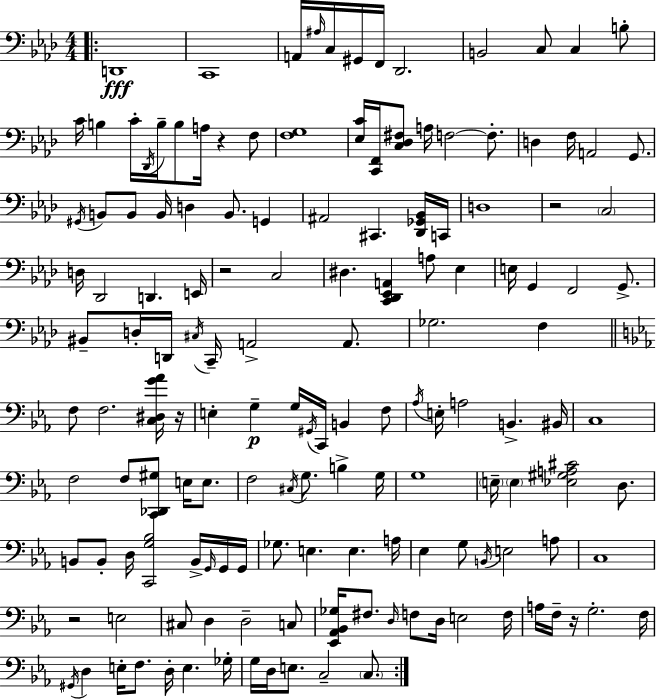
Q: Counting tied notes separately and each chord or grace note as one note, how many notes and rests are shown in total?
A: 149